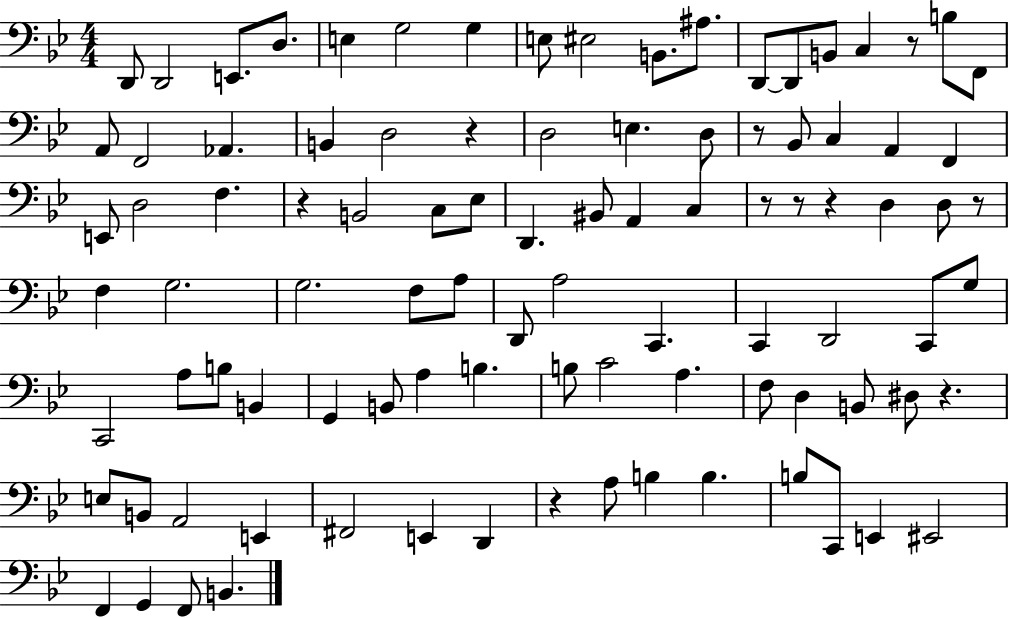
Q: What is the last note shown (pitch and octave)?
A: B2